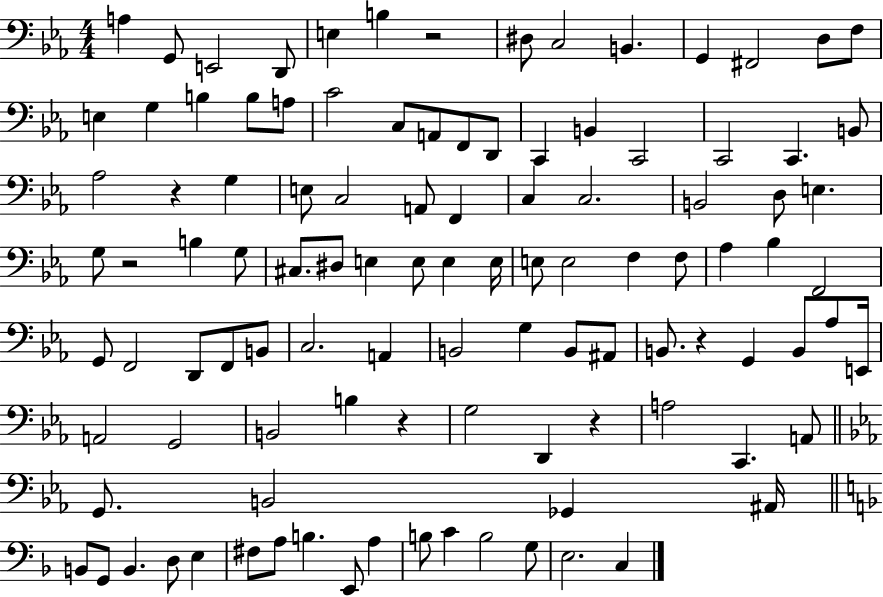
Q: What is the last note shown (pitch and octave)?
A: C3